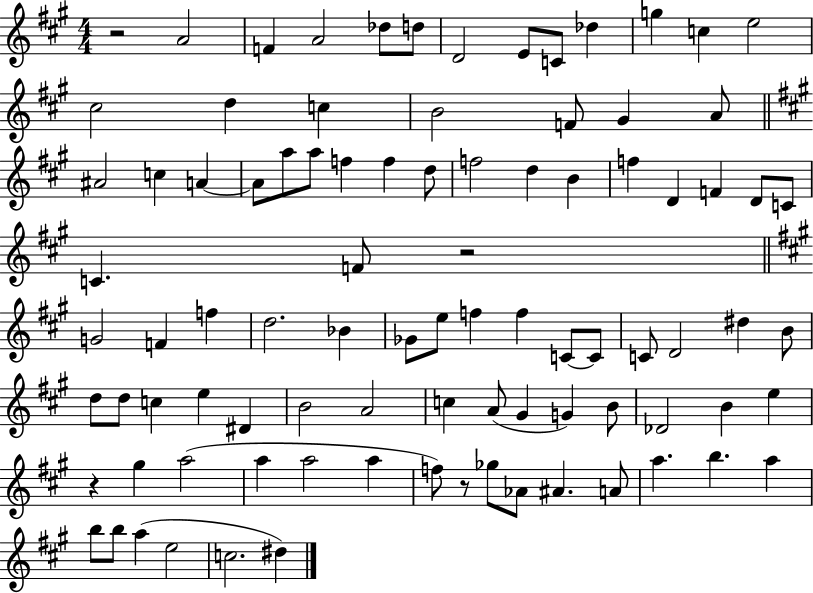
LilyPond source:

{
  \clef treble
  \numericTimeSignature
  \time 4/4
  \key a \major
  r2 a'2 | f'4 a'2 des''8 d''8 | d'2 e'8 c'8 des''4 | g''4 c''4 e''2 | \break cis''2 d''4 c''4 | b'2 f'8 gis'4 a'8 | \bar "||" \break \key a \major ais'2 c''4 a'4~ | a'8 a''8 a''8 f''4 f''4 d''8 | f''2 d''4 b'4 | f''4 d'4 f'4 d'8 c'8 | \break c'4. f'8 r2 | \bar "||" \break \key a \major g'2 f'4 f''4 | d''2. bes'4 | ges'8 e''8 f''4 f''4 c'8~ c'8 | c'8 d'2 dis''4 b'8 | \break d''8 d''8 c''4 e''4 dis'4 | b'2 a'2 | c''4 a'8( gis'4 g'4) b'8 | des'2 b'4 e''4 | \break r4 gis''4 a''2( | a''4 a''2 a''4 | f''8) r8 ges''8 aes'8 ais'4. a'8 | a''4. b''4. a''4 | \break b''8 b''8 a''4( e''2 | c''2. dis''4) | \bar "|."
}